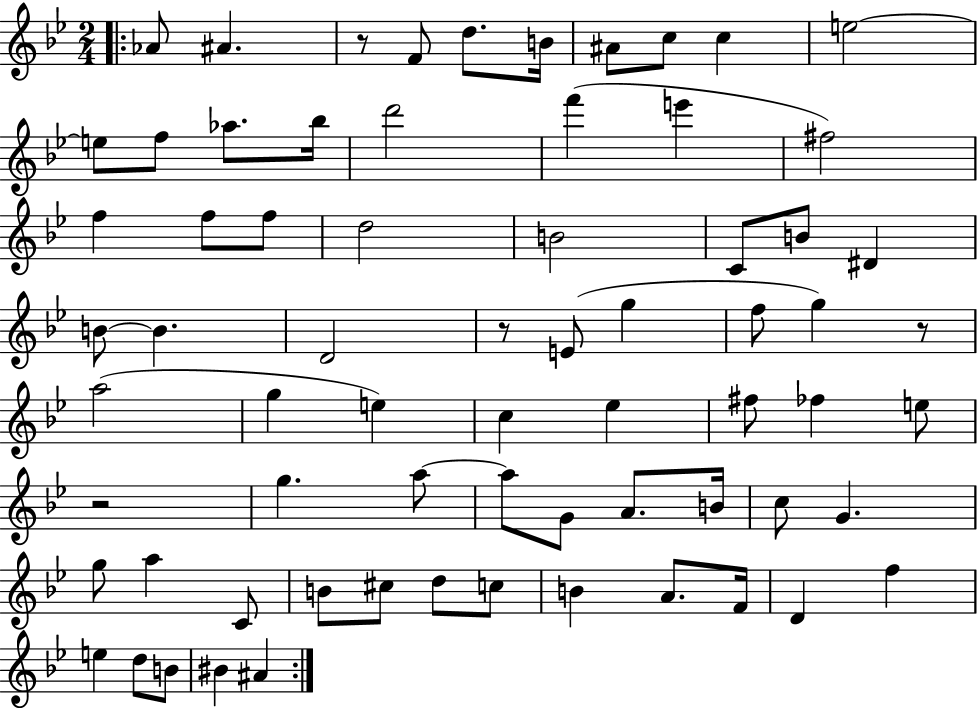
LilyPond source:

{
  \clef treble
  \numericTimeSignature
  \time 2/4
  \key bes \major
  \repeat volta 2 { \bar ".|:" aes'8 ais'4. | r8 f'8 d''8. b'16 | ais'8 c''8 c''4 | e''2~ | \break e''8 f''8 aes''8. bes''16 | d'''2 | f'''4( e'''4 | fis''2) | \break f''4 f''8 f''8 | d''2 | b'2 | c'8 b'8 dis'4 | \break b'8~ b'4. | d'2 | r8 e'8( g''4 | f''8 g''4) r8 | \break a''2( | g''4 e''4) | c''4 ees''4 | fis''8 fes''4 e''8 | \break r2 | g''4. a''8~ | a''8 g'8 a'8. b'16 | c''8 g'4. | \break g''8 a''4 c'8 | b'8 cis''8 d''8 c''8 | b'4 a'8. f'16 | d'4 f''4 | \break e''4 d''8 b'8 | bis'4 ais'4 | }
}